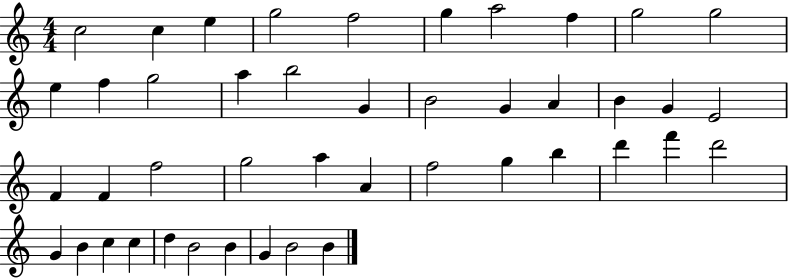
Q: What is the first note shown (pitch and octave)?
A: C5